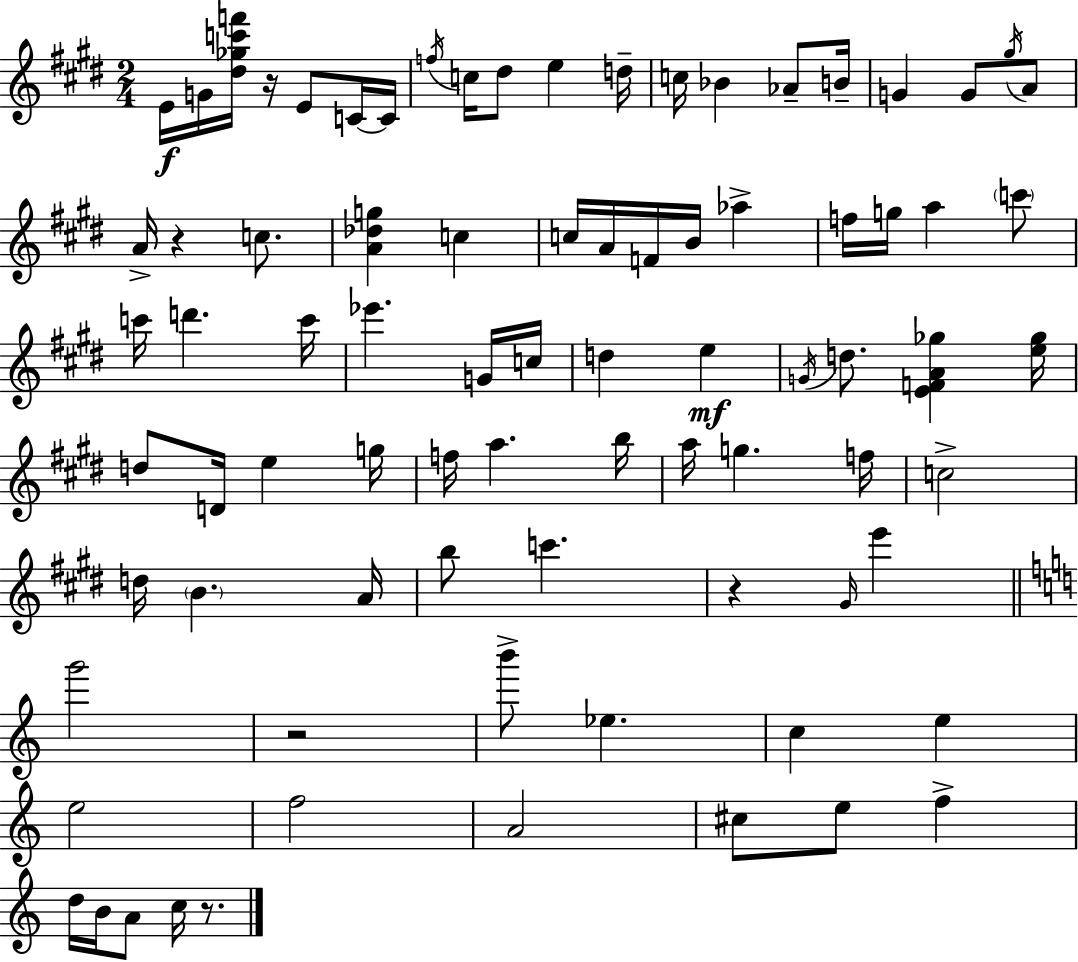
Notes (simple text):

E4/s G4/s [D#5,Gb5,C6,F6]/s R/s E4/e C4/s C4/s {F5/s} C5/s D#5/e E5/q D5/s C5/s Bb4/q Ab4/e B4/s G4/q G4/e {G#5/s} A4/e A4/s R/q C5/e. [A4,Db5,G5]/q C5/q C5/s A4/s F4/s B4/s Ab5/q F5/s G5/s A5/q C6/e C6/s D6/q. C6/s Eb6/q. G4/s C5/s D5/q E5/q {G4/s} D5/e. [E4,F4,A4,Gb5]/q [E5,Gb5]/s D5/e D4/s E5/q G5/s F5/s A5/q. B5/s A5/s G5/q. F5/s C5/h D5/s B4/q. A4/s B5/e C6/q. R/q {G#4/s} E6/q G6/h R/h B6/e Eb5/q. C5/q E5/q E5/h F5/h A4/h C#5/e E5/e F5/q D5/s B4/s A4/e C5/s R/e.